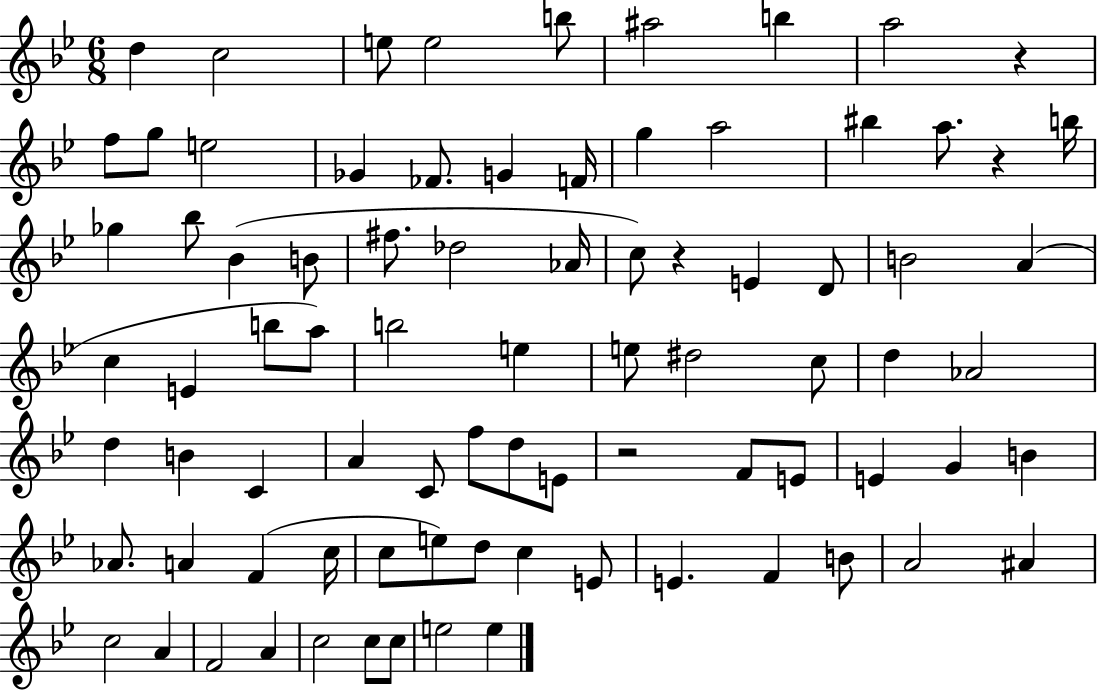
{
  \clef treble
  \numericTimeSignature
  \time 6/8
  \key bes \major
  d''4 c''2 | e''8 e''2 b''8 | ais''2 b''4 | a''2 r4 | \break f''8 g''8 e''2 | ges'4 fes'8. g'4 f'16 | g''4 a''2 | bis''4 a''8. r4 b''16 | \break ges''4 bes''8 bes'4( b'8 | fis''8. des''2 aes'16 | c''8) r4 e'4 d'8 | b'2 a'4( | \break c''4 e'4 b''8 a''8) | b''2 e''4 | e''8 dis''2 c''8 | d''4 aes'2 | \break d''4 b'4 c'4 | a'4 c'8 f''8 d''8 e'8 | r2 f'8 e'8 | e'4 g'4 b'4 | \break aes'8. a'4 f'4( c''16 | c''8 e''8) d''8 c''4 e'8 | e'4. f'4 b'8 | a'2 ais'4 | \break c''2 a'4 | f'2 a'4 | c''2 c''8 c''8 | e''2 e''4 | \break \bar "|."
}